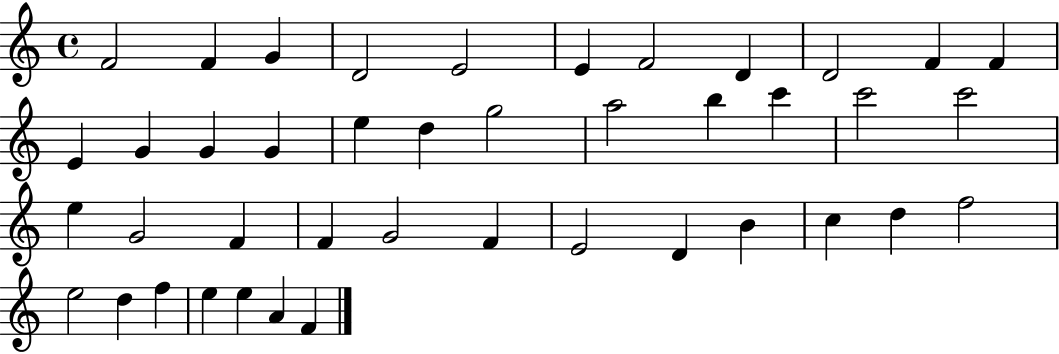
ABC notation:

X:1
T:
M:C
L:1/8
K:C
F4 F2 G2 | D4 E4 | E2 F4 D2 | D4 F2 F2 |
E2 G2 G2 G2 | e2 d2 g4 | a4 b2 c'2 | c'4 c'4 |
e2 G4 F2 | F2 G4 F2 | E4 D2 B2 | c2 d2 f4 |
e4 d2 f2 | e2 e2 A2 F2 |]